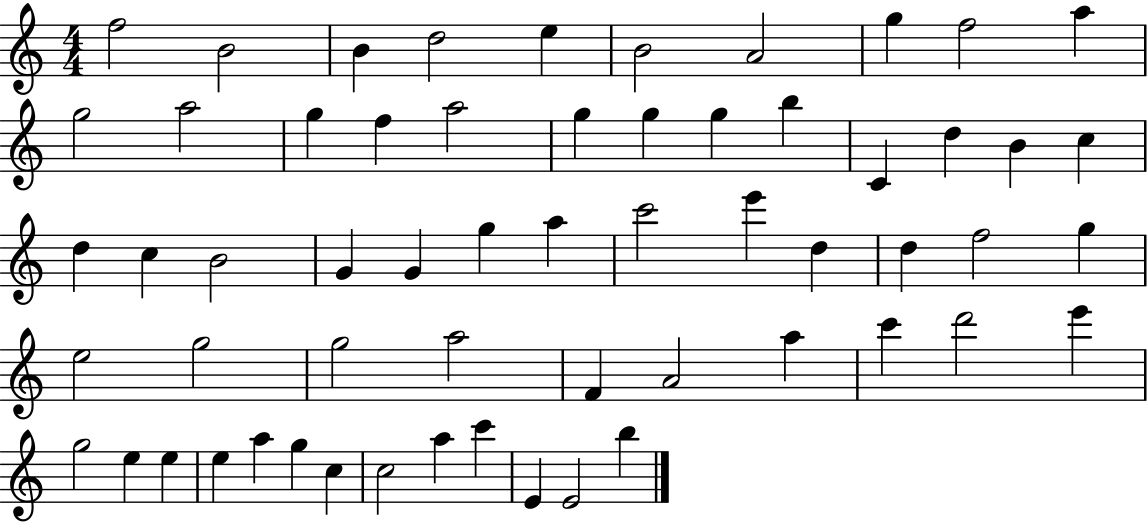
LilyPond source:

{
  \clef treble
  \numericTimeSignature
  \time 4/4
  \key c \major
  f''2 b'2 | b'4 d''2 e''4 | b'2 a'2 | g''4 f''2 a''4 | \break g''2 a''2 | g''4 f''4 a''2 | g''4 g''4 g''4 b''4 | c'4 d''4 b'4 c''4 | \break d''4 c''4 b'2 | g'4 g'4 g''4 a''4 | c'''2 e'''4 d''4 | d''4 f''2 g''4 | \break e''2 g''2 | g''2 a''2 | f'4 a'2 a''4 | c'''4 d'''2 e'''4 | \break g''2 e''4 e''4 | e''4 a''4 g''4 c''4 | c''2 a''4 c'''4 | e'4 e'2 b''4 | \break \bar "|."
}